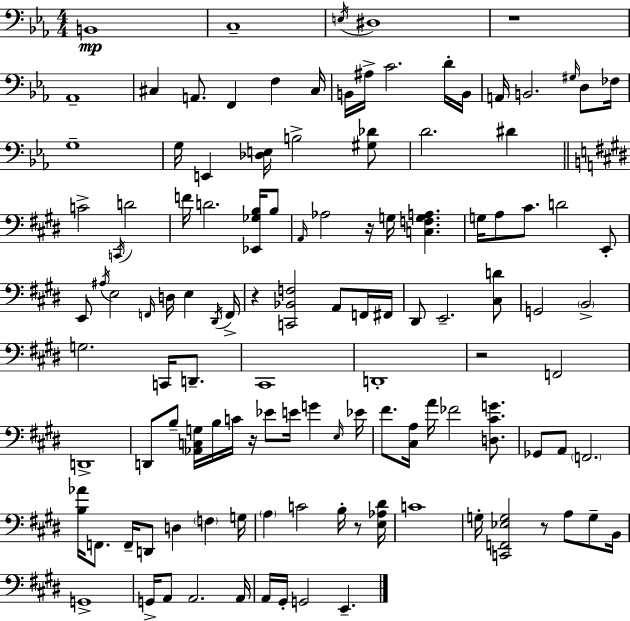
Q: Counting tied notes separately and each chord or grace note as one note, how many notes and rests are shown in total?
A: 119